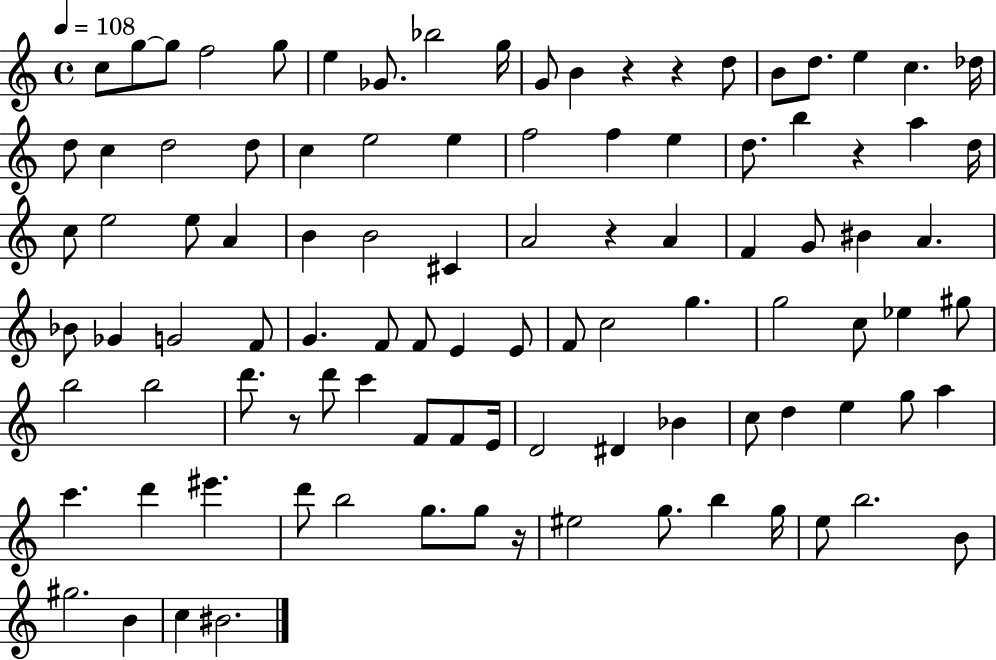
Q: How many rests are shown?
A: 6